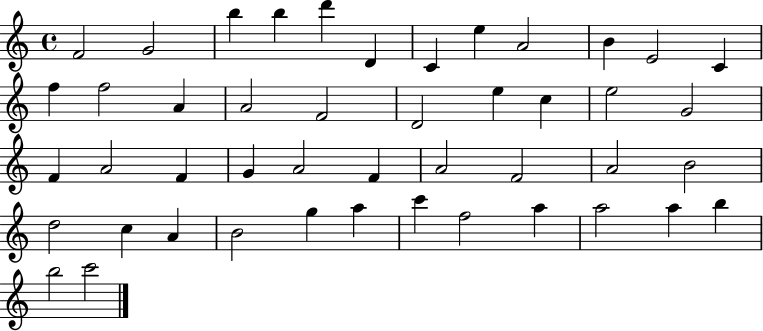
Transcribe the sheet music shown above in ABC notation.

X:1
T:
M:C
L:1/8
K:C
F4 G4 | b2 b2 d'2 D2 | C2 e2 A4 | B2 E4 C2 |
f2 f4 A2 | A4 F4 | D4 e2 c2 | e4 G4 |
F2 A4 F2 | G2 A4 F2 | A4 F4 | A4 B4 |
d4 c2 A2 | B4 g2 a2 | c'2 f4 a2 | a4 a2 b2 |
b4 c'4 |]